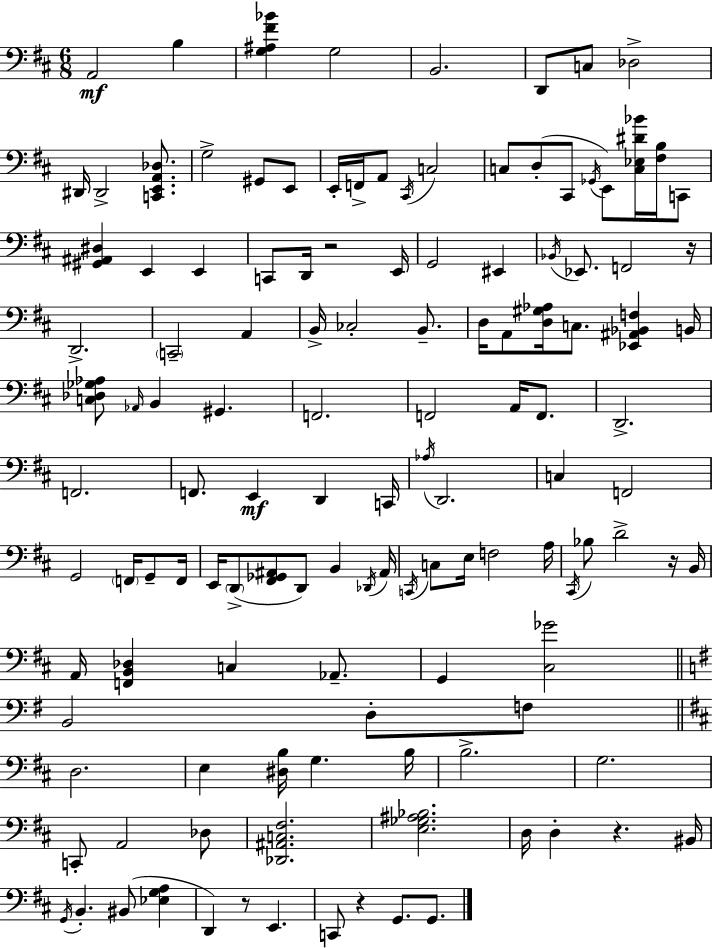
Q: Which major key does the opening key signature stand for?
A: D major